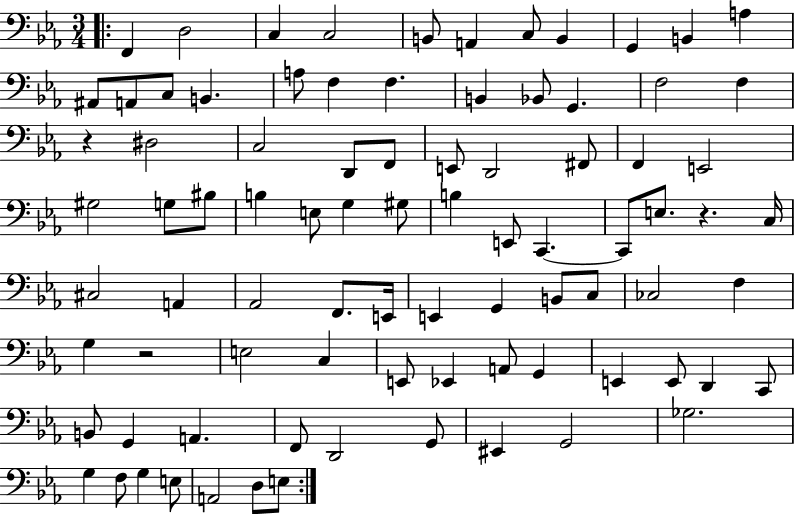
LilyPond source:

{
  \clef bass
  \numericTimeSignature
  \time 3/4
  \key ees \major
  \repeat volta 2 { \bar ".|:" f,4 d2 | c4 c2 | b,8 a,4 c8 b,4 | g,4 b,4 a4 | \break ais,8 a,8 c8 b,4. | a8 f4 f4. | b,4 bes,8 g,4. | f2 f4 | \break r4 dis2 | c2 d,8 f,8 | e,8 d,2 fis,8 | f,4 e,2 | \break gis2 g8 bis8 | b4 e8 g4 gis8 | b4 e,8 c,4.~ | c,8 e8. r4. c16 | \break cis2 a,4 | aes,2 f,8. e,16 | e,4 g,4 b,8 c8 | ces2 f4 | \break g4 r2 | e2 c4 | e,8 ees,4 a,8 g,4 | e,4 e,8 d,4 c,8 | \break b,8 g,4 a,4. | f,8 d,2 g,8 | eis,4 g,2 | ges2. | \break g4 f8 g4 e8 | a,2 d8 e8 | }
}